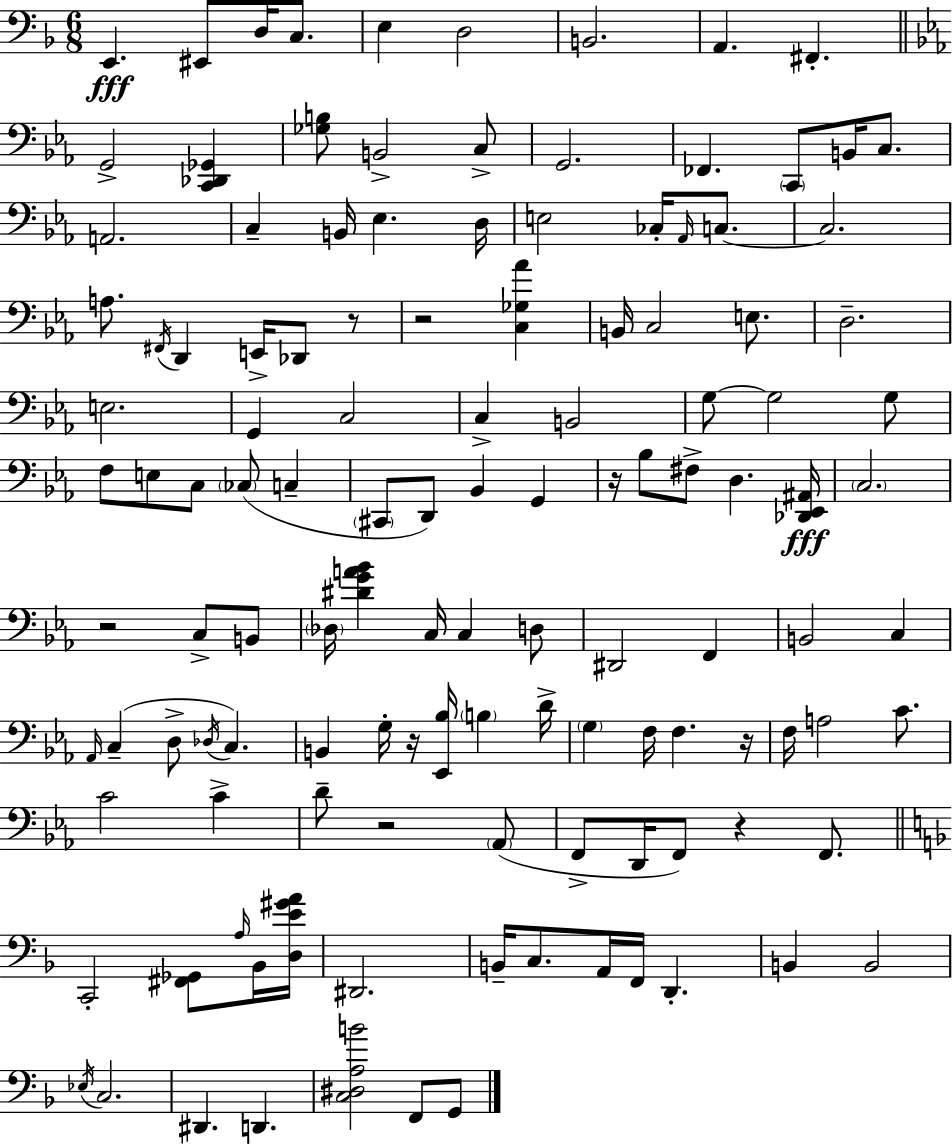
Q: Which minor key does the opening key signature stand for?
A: D minor